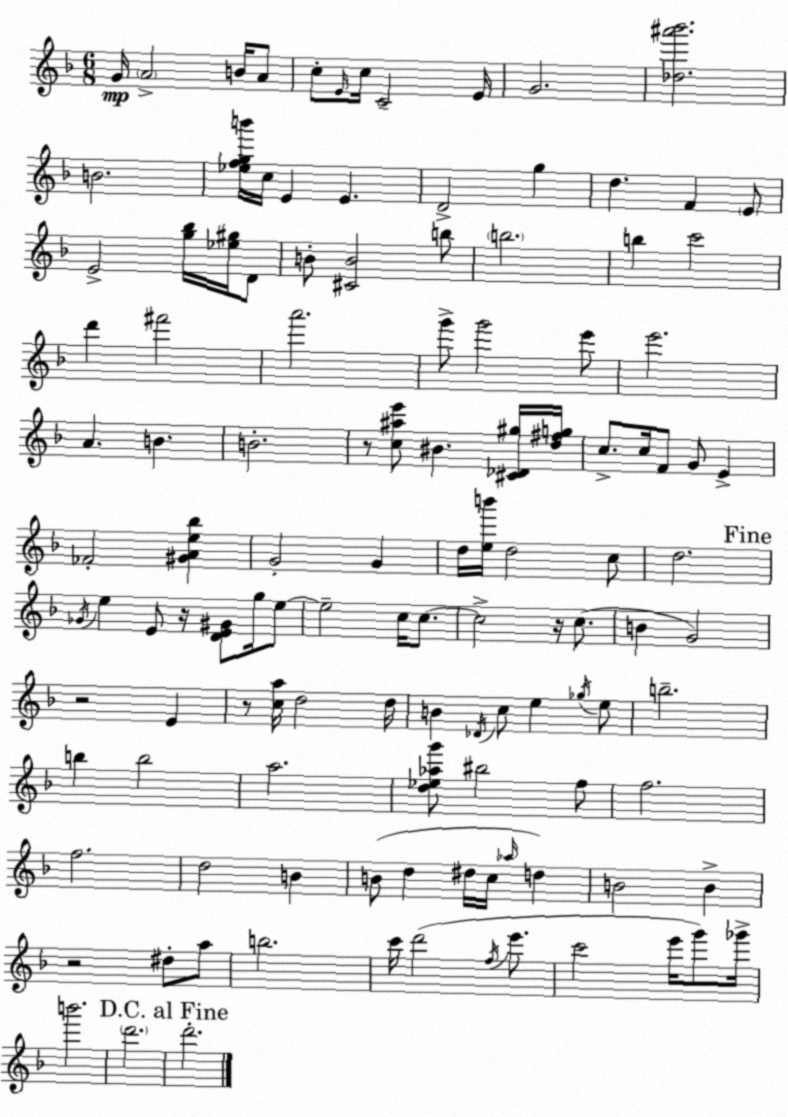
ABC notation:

X:1
T:
M:6/8
L:1/8
K:Dm
!mp!G/2 !accent!A4 =B/2 A | .c {E/2} c/2 !tenuto!C4 E/2 | G6 | [_d^a'b']6 |
=B6 | [_efg=b']/2 c/2 =E2 =E3 | !accent!D4 g2 | d3 F2 E |
!accent!E4 [gb]/2 [_e^g]/2 D | .=B [^C=B]4 =b | =b6 | =b2 c'4 |
d'2 ^f'4 | a'6 | !accent!g' g'4 e' | e'6 |
A3 =B3 | .=B6 | z [c^ae'] ^B3 [^C_D^g]/2 [=d^f=g]/2 | !accent!c3/2 c/2 F G !accent!E2 |
._F4 [^GAeb]2 | .G4 G2 | d/2 [e=b']/2 d4 c | d6 "^Fine"|
{/_G/2} e2 E z/2 [DE^G] =g/2 e- | !tenuto!e4 c/2 c3/2- | !accent!c4 z/2 (c3/2 | =B2 G4) |
z4 E2 | z [ca]/2 d4 d/2 | =B2 {/_D/2} c e2 {/_g/2} e | !tenuto!=b6 |
=b2 =b4 | a6 | [d_e_ag'] ^b4 f | f6 |
f6 | d4 =B2 | (=B d2 ^d/2 c/2 {_a/2} =d2) | =B4 !accent!=B2 |
z4 .^d a | =b6 | c'/2 (d'4 {/f/2} e'3/2 | c'4 e'/2 g') !accent!_g'/2 |
=b'6 | d'6 | .d'6 "^D.C. al Fine"|]